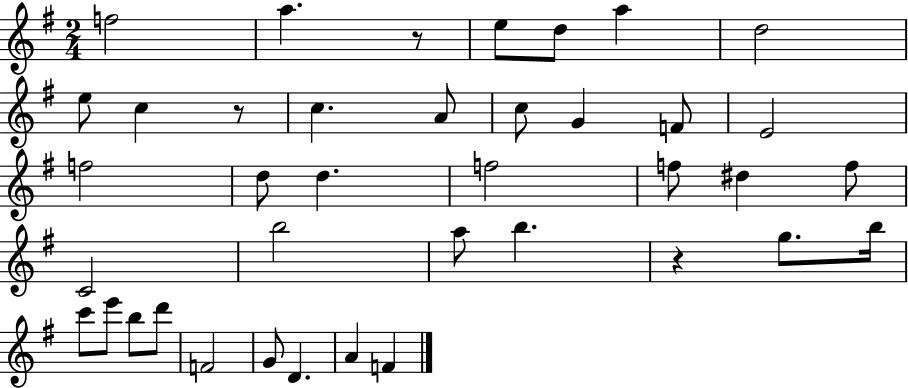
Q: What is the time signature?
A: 2/4